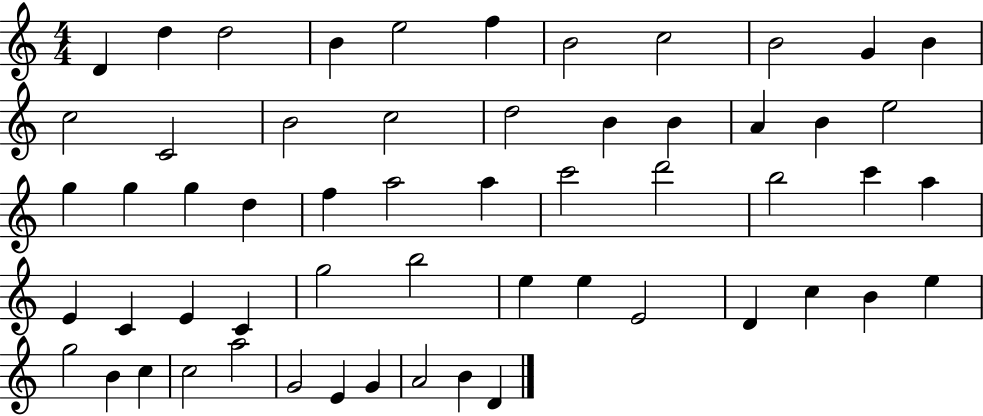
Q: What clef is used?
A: treble